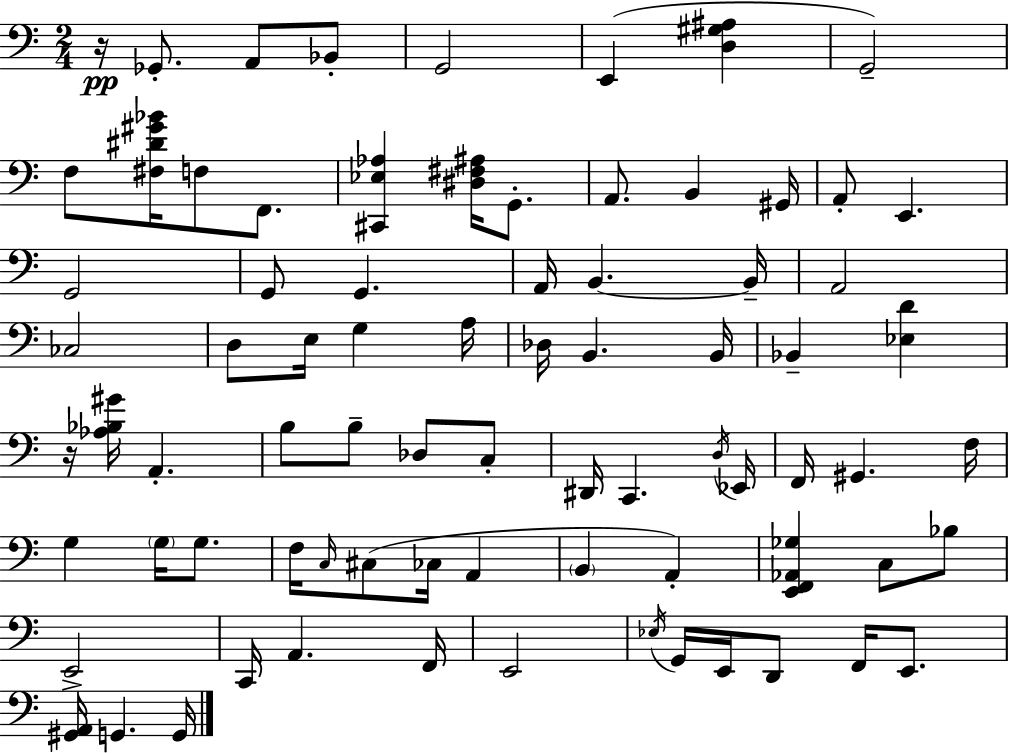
R/s Gb2/e. A2/e Bb2/e G2/h E2/q [D3,G#3,A#3]/q G2/h F3/e [F#3,D#4,G#4,Bb4]/s F3/e F2/e. [C#2,Eb3,Ab3]/q [D#3,F#3,A#3]/s G2/e. A2/e. B2/q G#2/s A2/e E2/q. G2/h G2/e G2/q. A2/s B2/q. B2/s A2/h Cb3/h D3/e E3/s G3/q A3/s Db3/s B2/q. B2/s Bb2/q [Eb3,D4]/q R/s [Ab3,Bb3,G#4]/s A2/q. B3/e B3/e Db3/e C3/e D#2/s C2/q. {D3/s} Eb2/s F2/s G#2/q. F3/s G3/q G3/s G3/e. F3/s {C3/s} C#3/e Cb3/s A2/q B2/q A2/q [E2,F2,Ab2,Gb3]/q C3/e Bb3/e E2/h C2/s A2/q. F2/s E2/h {Eb3/s} G2/s E2/s D2/e F2/s E2/e. [G#2,A2]/s G2/q. G2/s